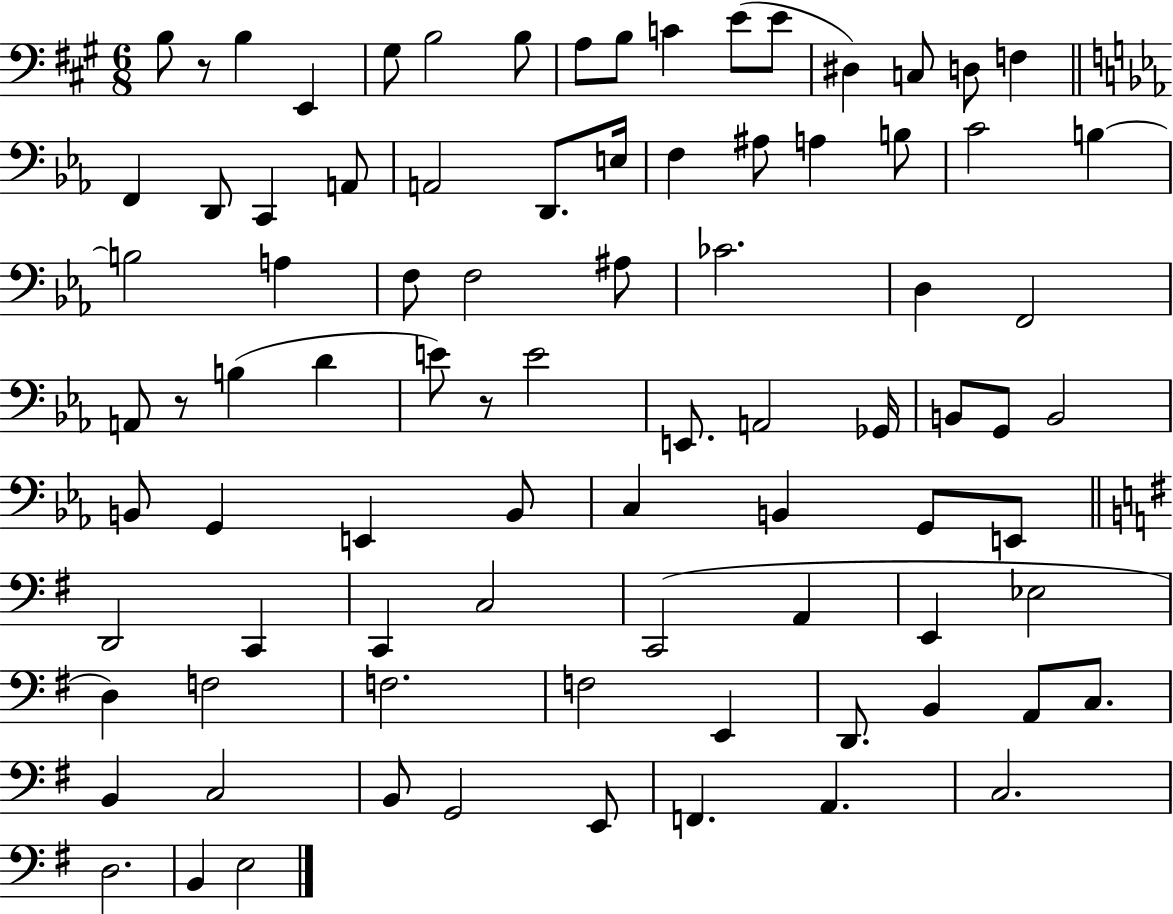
B3/e R/e B3/q E2/q G#3/e B3/h B3/e A3/e B3/e C4/q E4/e E4/e D#3/q C3/e D3/e F3/q F2/q D2/e C2/q A2/e A2/h D2/e. E3/s F3/q A#3/e A3/q B3/e C4/h B3/q B3/h A3/q F3/e F3/h A#3/e Cb4/h. D3/q F2/h A2/e R/e B3/q D4/q E4/e R/e E4/h E2/e. A2/h Gb2/s B2/e G2/e B2/h B2/e G2/q E2/q B2/e C3/q B2/q G2/e E2/e D2/h C2/q C2/q C3/h C2/h A2/q E2/q Eb3/h D3/q F3/h F3/h. F3/h E2/q D2/e. B2/q A2/e C3/e. B2/q C3/h B2/e G2/h E2/e F2/q. A2/q. C3/h. D3/h. B2/q E3/h